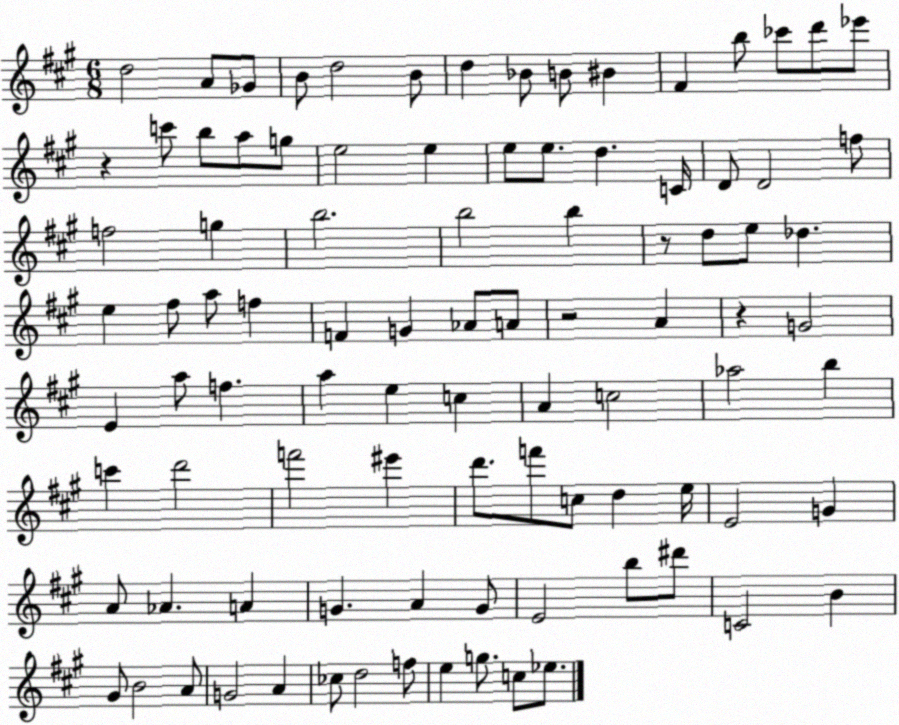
X:1
T:
M:6/8
L:1/8
K:A
d4 A _G | B d4 B | d2 _B =B ^B2 | F2 b _c' d' _e' |
z2 =c' b a =g | e4 e2 | e e3/2 d3 =C/2 | D D4 =f |
=f4 =g2 | b6 | b4 b2 | z d e _d3 |
e2 f a =f2 | =F2 =G2 _A =A | z4 A2 | z2 =G4 |
E2 a =f3 | a2 e2 =c2 | A2 =c4 | _a4 b2 |
=c'2 d'4 | =f'4 ^e'2 | d'3/2 =f' =c d2 e/2 | E4 =G2 |
A _A3 =A2 | =G3 A2 =G | E4 b ^d' | =C4 B2 |
G B4 A | =G4 A2 | _c d4 =f | e2 =g3/2 =c _e3/2 |]